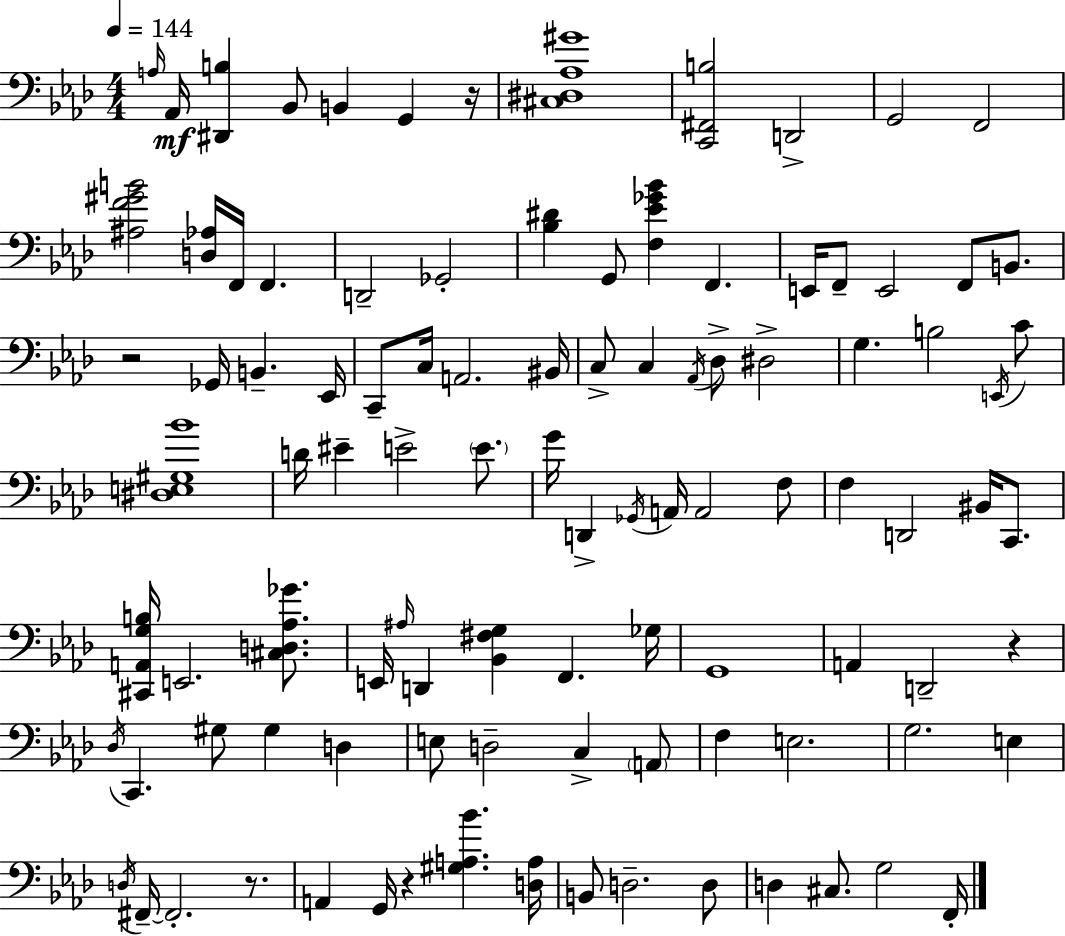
{A3/s} Ab2/s [D#2,B3]/q Bb2/e B2/q G2/q R/s [C#3,D#3,Ab3,G#4]/w [C2,F#2,B3]/h D2/h G2/h F2/h [A#3,F4,G#4,B4]/h [D3,Ab3]/s F2/s F2/q. D2/h Gb2/h [Bb3,D#4]/q G2/e [F3,Eb4,Gb4,Bb4]/q F2/q. E2/s F2/e E2/h F2/e B2/e. R/h Gb2/s B2/q. Eb2/s C2/e C3/s A2/h. B#2/s C3/e C3/q {Ab2/s} Db3/e D#3/h G3/q. B3/h {E2/s} C4/e [D#3,E3,G#3,Bb4]/w D4/s E#4/q E4/h E4/e. G4/s D2/q {Gb2/s} A2/s A2/h F3/e F3/q D2/h B#2/s C2/e. [C#2,A2,G3,B3]/s E2/h. [C#3,D3,Ab3,Gb4]/e. E2/s {A#3/s} D2/q [Bb2,F#3,G3]/q F2/q. Gb3/s G2/w A2/q D2/h R/q {Db3/s} C2/q. G#3/e G#3/q D3/q E3/e D3/h C3/q A2/e F3/q E3/h. G3/h. E3/q {D3/s} F#2/s F#2/h. R/e. A2/q G2/s R/q [G#3,A3,Bb4]/q. [D3,A3]/s B2/e D3/h. D3/e D3/q C#3/e. G3/h F2/s